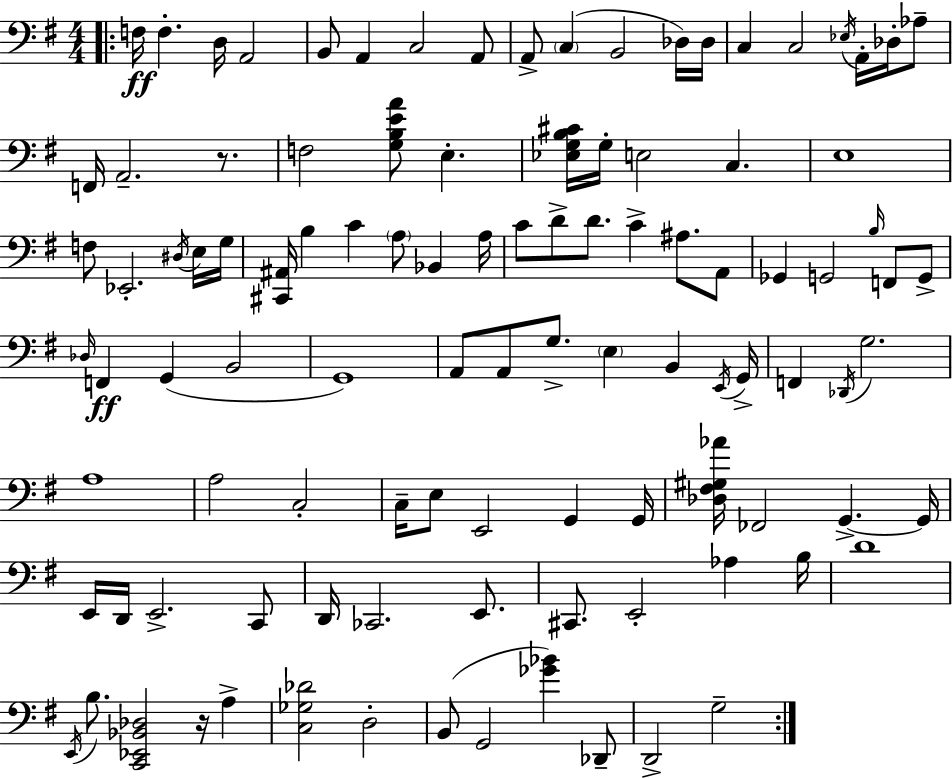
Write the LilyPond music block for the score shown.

{
  \clef bass
  \numericTimeSignature
  \time 4/4
  \key e \minor
  \repeat volta 2 { \bar ".|:" f16\ff f4.-. d16 a,2 | b,8 a,4 c2 a,8 | a,8-> \parenthesize c4( b,2 des16) des16 | c4 c2 \acciaccatura { ees16 } a,16-. des16-. aes8-- | \break f,16 a,2.-- r8. | f2 <g b e' a'>8 e4.-. | <ees g b cis'>16 g16-. e2 c4. | e1 | \break f8 ees,2.-. \acciaccatura { dis16 } e16 g16 | <cis, ais,>16 b4 c'4 \parenthesize a8 bes,4 a16 | c'8 d'8-> d'8. c'4-> ais8. a,8 | ges,4 g,2 \grace { b16 } f,8 g,8-> | \break \grace { des16 }\ff f,4 g,4( b,2 | g,1) | a,8 a,8 g8.-> \parenthesize e4 b,4 \acciaccatura { e,16 } g,16-> | f,4 \acciaccatura { des,16 } g2. | \break a1 | a2 c2-. | c16-- e8 e,2 g,4 g,16 | <des fis gis aes'>16 fes,2 g,4.->~ g,16 | \break e,16 d,16 e,2.-> c,8 | d,16 ces,2. e,8. | cis,8. e,2-. aes4 b16 | d'1 | \break \acciaccatura { e,16 } b8. <c, ees, bes, des>2 r16 a4-> | <c ges des'>2 d2-. | b,8( g,2 <ges' bes'>4) des,8-- | d,2-> g2-- | \break }
}